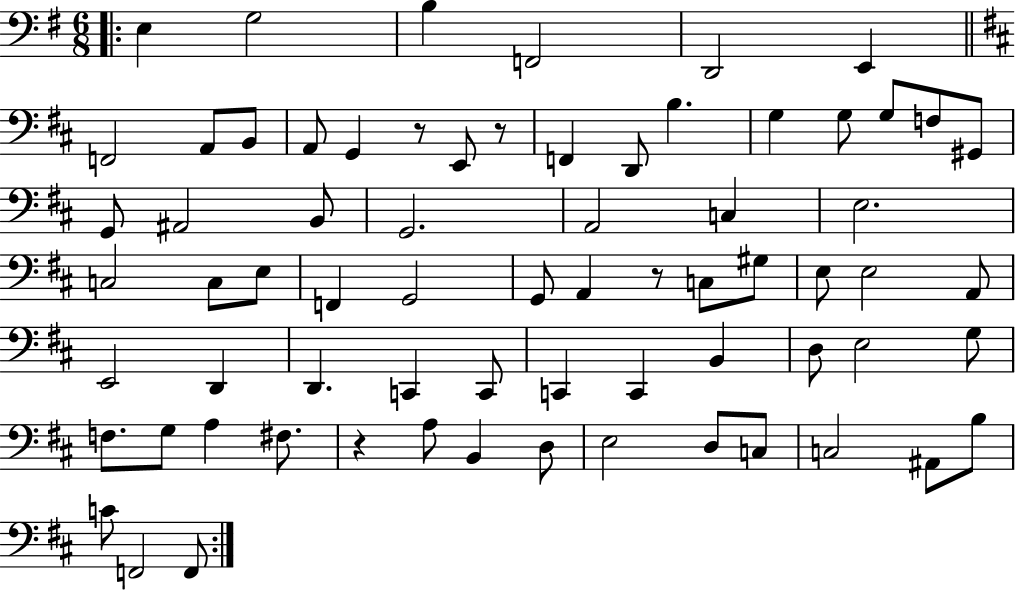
{
  \clef bass
  \numericTimeSignature
  \time 6/8
  \key g \major
  \repeat volta 2 { \bar ".|:" e4 g2 | b4 f,2 | d,2 e,4 | \bar "||" \break \key d \major f,2 a,8 b,8 | a,8 g,4 r8 e,8 r8 | f,4 d,8 b4. | g4 g8 g8 f8 gis,8 | \break g,8 ais,2 b,8 | g,2. | a,2 c4 | e2. | \break c2 c8 e8 | f,4 g,2 | g,8 a,4 r8 c8 gis8 | e8 e2 a,8 | \break e,2 d,4 | d,4. c,4 c,8 | c,4 c,4 b,4 | d8 e2 g8 | \break f8. g8 a4 fis8. | r4 a8 b,4 d8 | e2 d8 c8 | c2 ais,8 b8 | \break c'8 f,2 f,8 | }
}